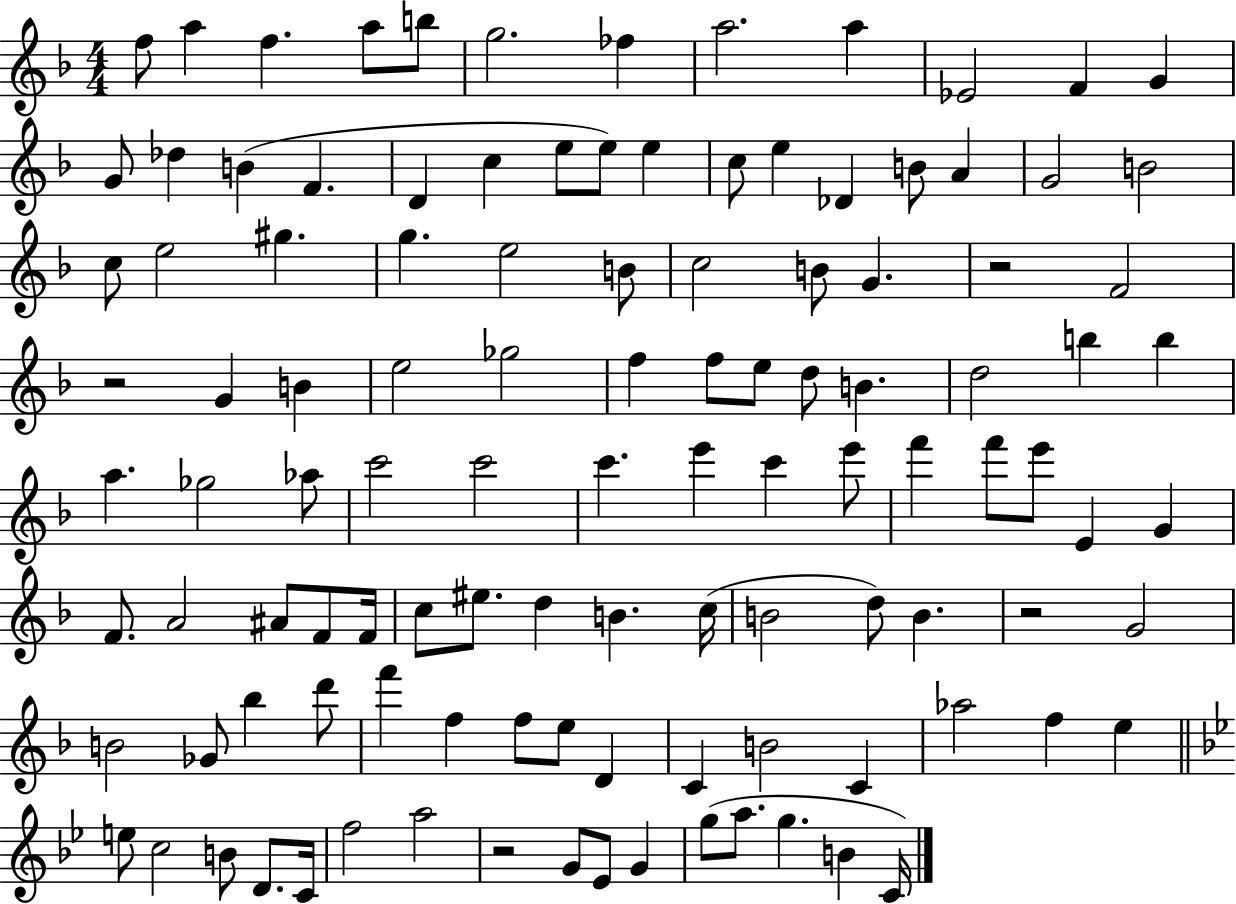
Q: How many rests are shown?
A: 4